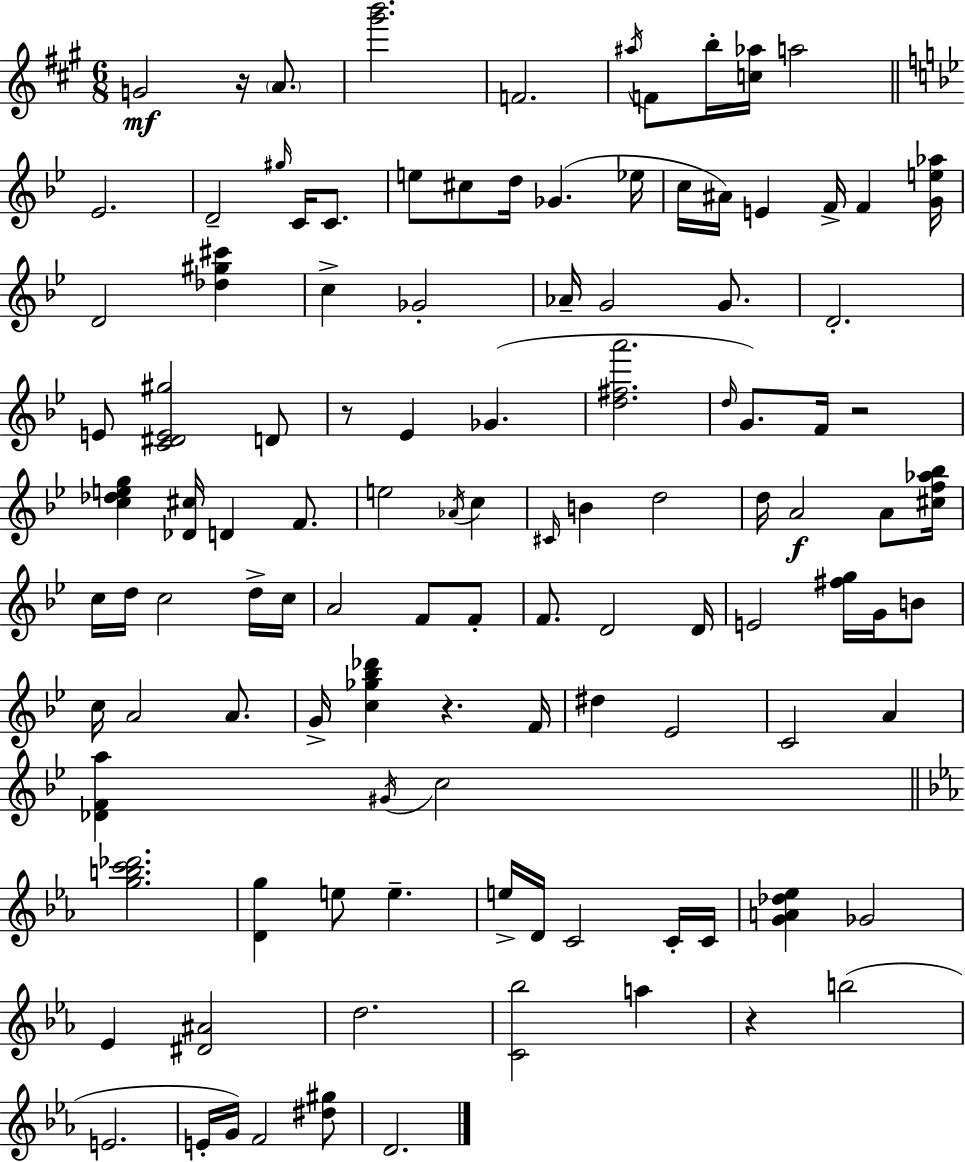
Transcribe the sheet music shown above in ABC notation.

X:1
T:
M:6/8
L:1/8
K:A
!mf!=G4 z/2 A3/2 | [g'b']6 | =F6 | {/^a/2} =F .b/2 [=c_a]/2 =a4 ||
K:Gm
E6 | !tenuto!D4 {^g/2} C/2 C3/2 | =e ^c d/2 (_G3 _e/2 | c/2 ^A/2) =E2 !accent!F/2 F2 [G=e_a]/2 |
D4 [_d^g^c']2 | !accent!c2 ._G4 | !tenuto!_A/2 G4 G3/2 | .D6 |
=E [C^D=E^g]4 =D | z E2 (_G3 | [d^fa']6 | {d/2} G3/2) F/2 z4 |
[c_d=eg]2 [_D^c]/2 =D2 F3/2 | =e4 {/_A/2} c2 | {^C/2} =B2 d4 | d/2 !f!A4 A [^cf_ab]/2 |
c/2 d/2 c4 !accent!d/2 c/2 | A4 F .F | F3/2 D4 D/2 | =E4 [^fg]/2 G/2 =B |
c/2 A4 A3/2 | !accent!G/2 [c_gb_d']2 z3 F/2 | ^d2 E4 | C4 A2 |
[_DFa]2 {/^G/2} c4 ||
K:Cm
[g=bc'_d']6 | [Dg]2 =e !tenuto!=e3 | !accent!=e/2 D/2 C4 .C/2 C/2 | [G=A_de]2 _G4 |
E2 [^D^A]4 | d6 | [Cb]4 =a2 | z2 (=b4 |
=E6 | .=E/2 G/2) F4 [^d^g] | D6 |]